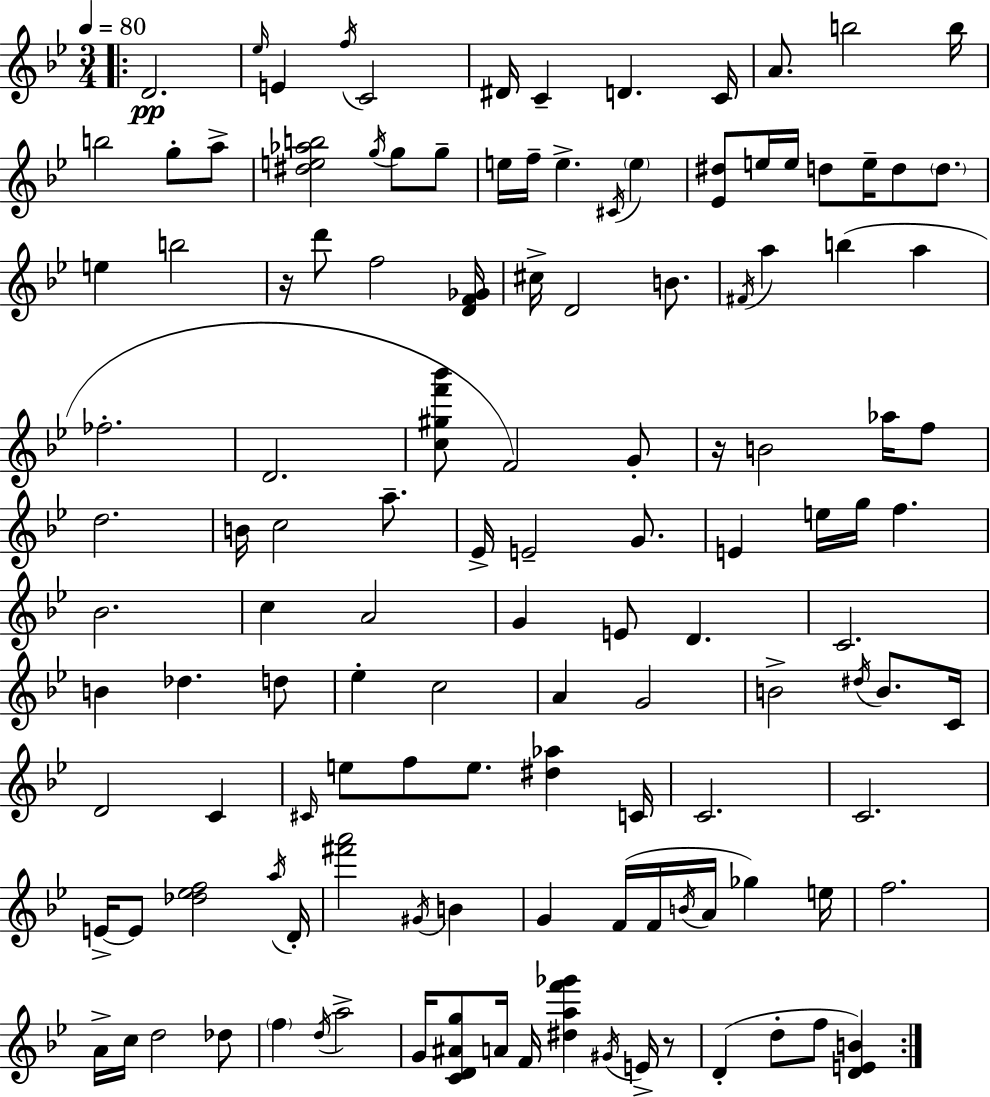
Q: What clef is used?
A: treble